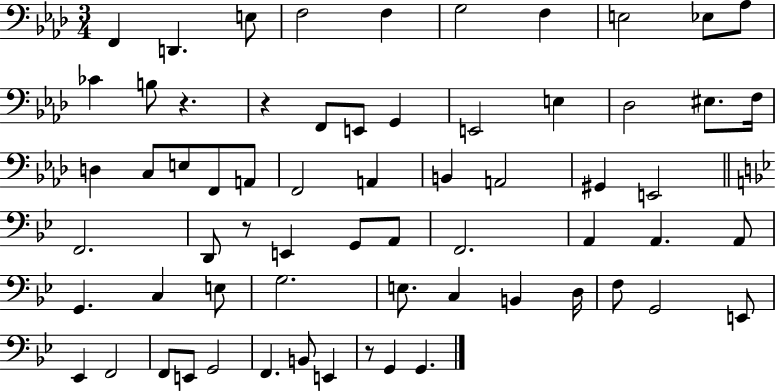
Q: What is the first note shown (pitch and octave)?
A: F2